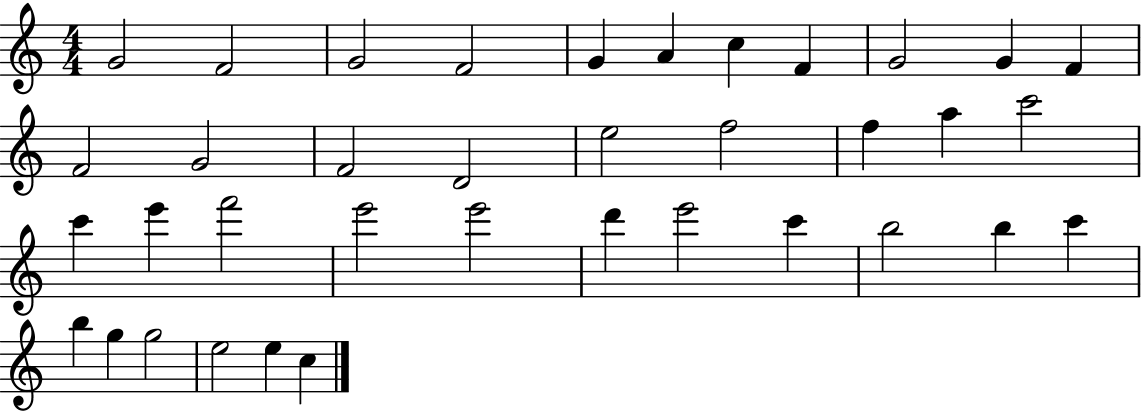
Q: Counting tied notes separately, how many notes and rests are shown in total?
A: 37